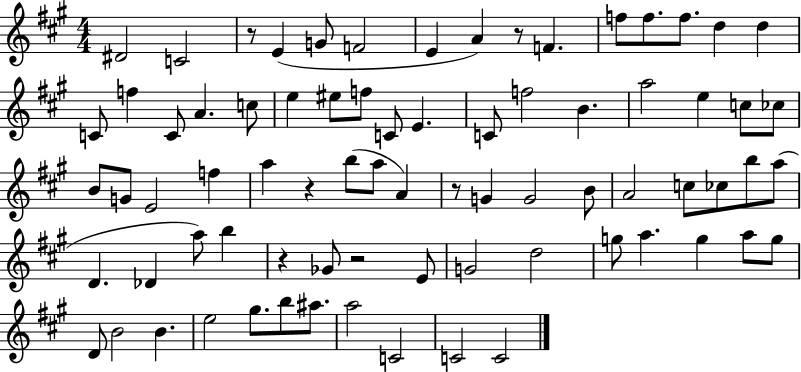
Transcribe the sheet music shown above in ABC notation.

X:1
T:
M:4/4
L:1/8
K:A
^D4 =C4 | z (E2 =G =F4 | E2 A2) z =F3 | =f =f3/2 =f3/2 d2 d2 |
=C =f2 =C A3 =c | e2 ^e =f =C =E3 | =C =f4 B3 | a4 e2 =c _c |
B =G E4 =f2 | a2 z2 (b a A2) | z =G2 =G4 B | A4 =c _c b (a |
D3 _D2 a) b2 | z2 _G z4 E | =G4 d4 | =g a3 =g2 a =g |
D B4 B3 | e4 g3/2 b ^a3/2 | a4 =C4 | =C4 =C4 |]